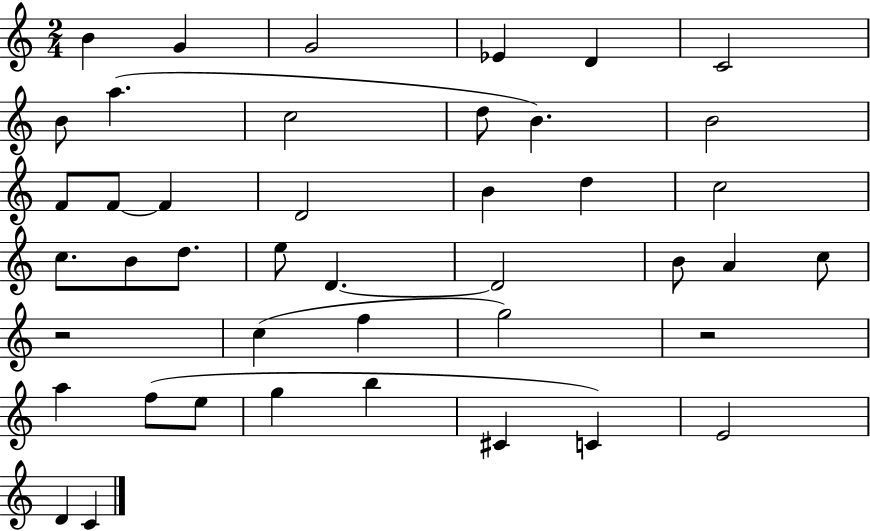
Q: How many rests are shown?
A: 2